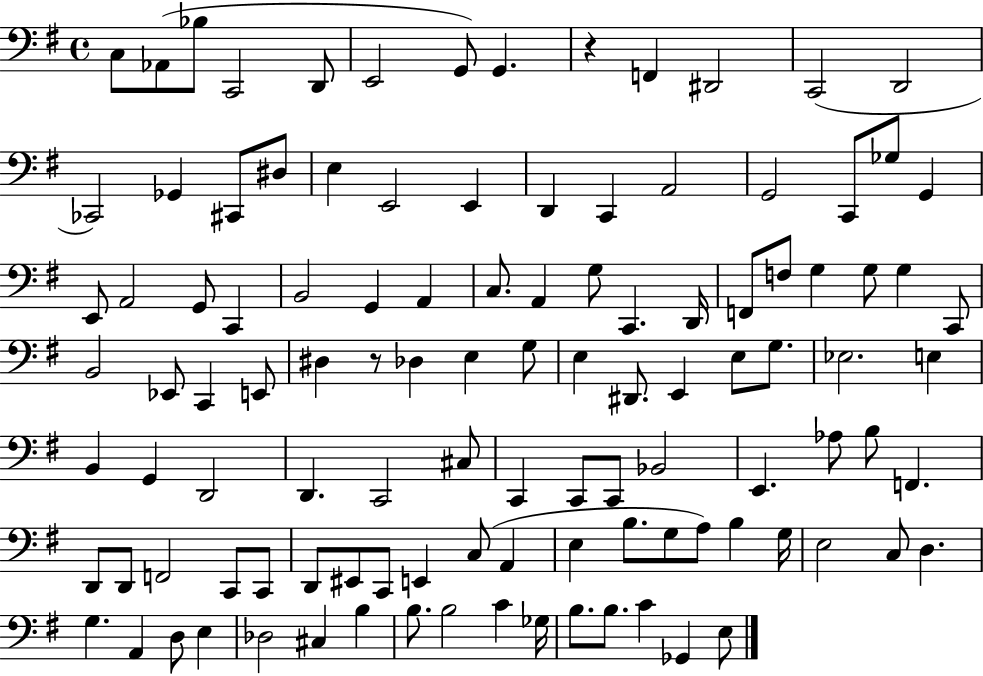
X:1
T:
M:C
L:1/8
K:G clef=bass
C, (_A,, _B, C,,4 D,, | E,,4 G,,) G,,3 | z2 =F,,2 ^D,,4 | (C,,4 D,,4 |
_C,,4) _G,,2 ^C,, ^D, | E,2 E,,4 E,,2 | D,,2 C,,2 A,,4 | G,,4 C,, _G, =G,,2 |
E,, A,,4 G,, C,,2 | B,,4 G,,2 A,,2 | C,3/2 A,,2 G, C,,3 D,,/2 | =F,, =F, G,2 G, G,2 C,, |
B,,4 _E,, C,,2 =E,, | ^D,2 z _D,2 E,2 G, | E,2 ^D,,3/2 E,,2 E, G,3/2 | _E,6 =E,2 |
B,,2 G,,2 D,,4 | D,,3 C,,4 ^C, | C,,2 C,, C,, _B,,4 | E,,3 _A, B, =F,,3 |
D,, D,, =F,,4 C,, C,, | D,, ^E,, C,, =E,,2 (C, A,,2 | E,2 B,3/2 G, A,) B,2 G,/2 | E,4 C, D,3 |
G,3 A,,2 D, E,2 | _D,4 ^C,2 B,2 | B,3/2 B,4 C2 _G,/2 | B,3/2 B,3/2 C2 _G,,2 E, |]